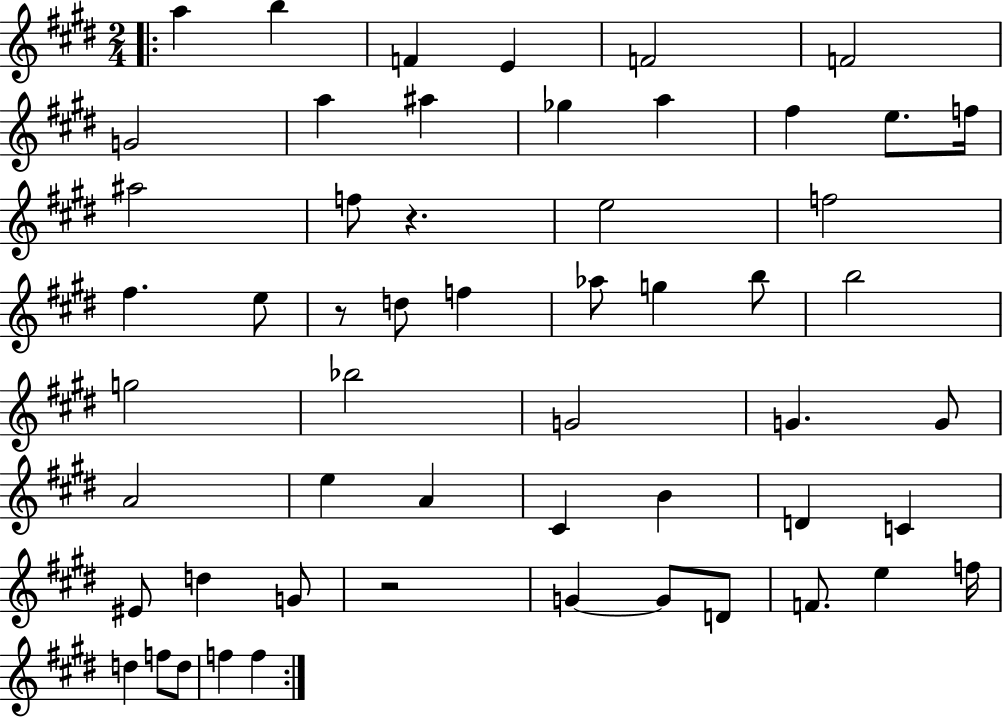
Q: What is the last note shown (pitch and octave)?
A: F5